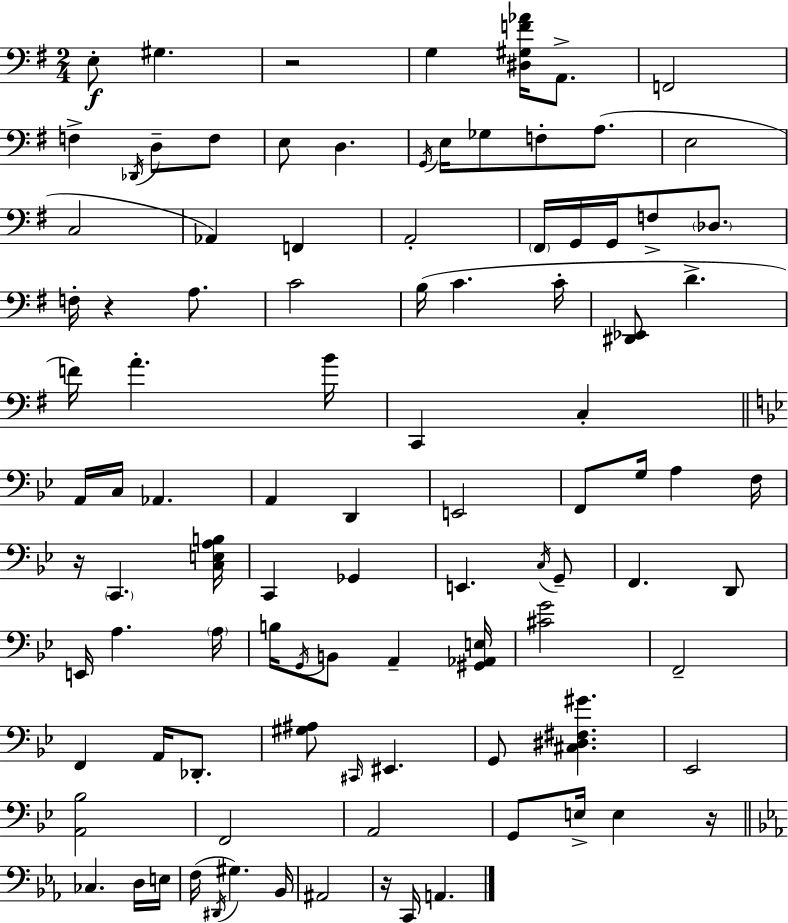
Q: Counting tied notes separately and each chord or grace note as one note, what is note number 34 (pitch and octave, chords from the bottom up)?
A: [D#2,Eb2]